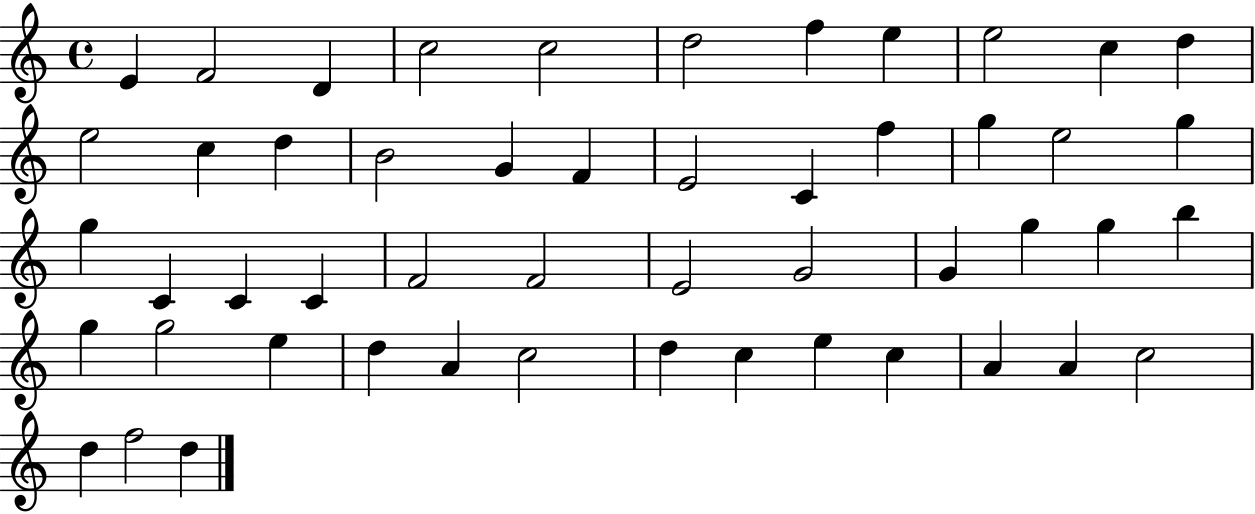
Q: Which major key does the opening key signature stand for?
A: C major